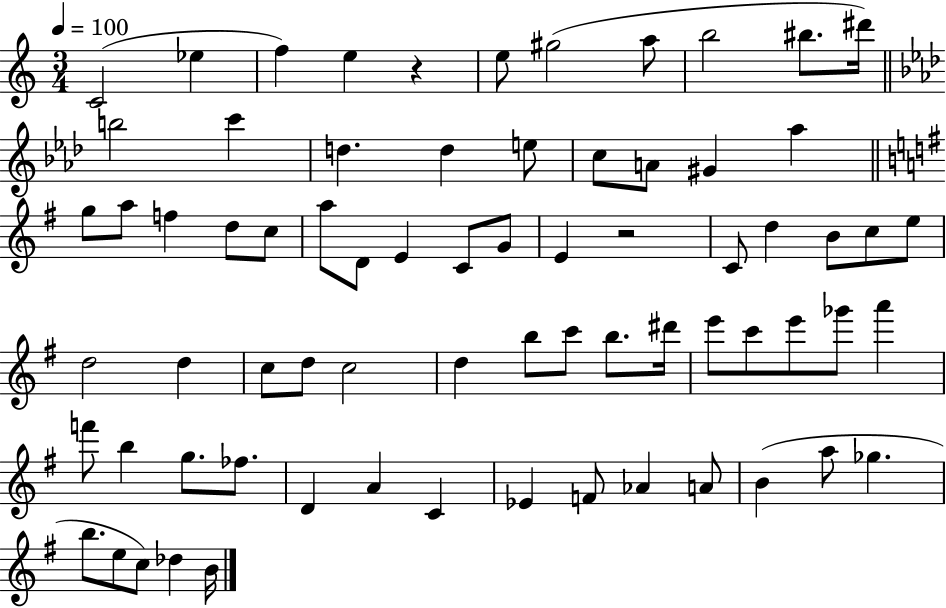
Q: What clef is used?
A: treble